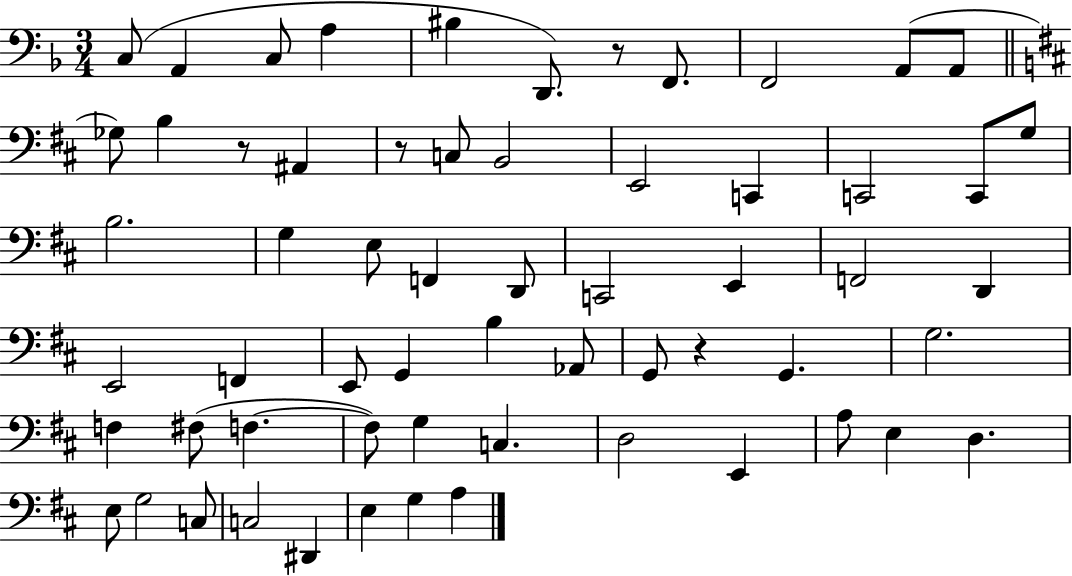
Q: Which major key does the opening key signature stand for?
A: F major